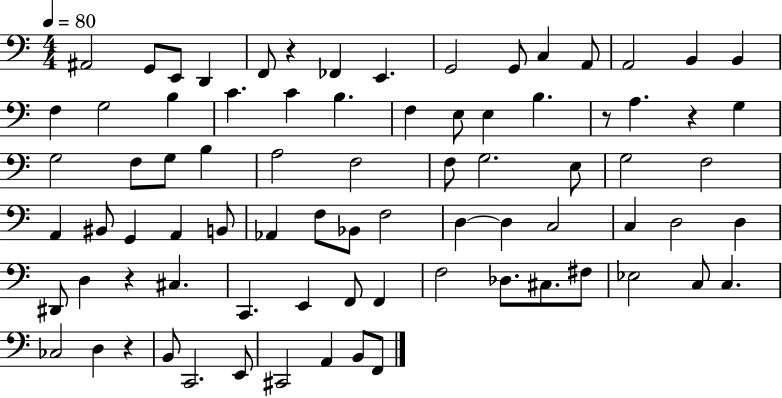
A#2/h G2/e E2/e D2/q F2/e R/q Fb2/q E2/q. G2/h G2/e C3/q A2/e A2/h B2/q B2/q F3/q G3/h B3/q C4/q. C4/q B3/q. F3/q E3/e E3/q B3/q. R/e A3/q. R/q G3/q G3/h F3/e G3/e B3/q A3/h F3/h F3/e G3/h. E3/e G3/h F3/h A2/q B#2/e G2/q A2/q B2/e Ab2/q F3/e Bb2/e F3/h D3/q D3/q C3/h C3/q D3/h D3/q D#2/e D3/q R/q C#3/q. C2/q. E2/q F2/e F2/q F3/h Db3/e. C#3/e. F#3/e Eb3/h C3/e C3/q. Cb3/h D3/q R/q B2/e C2/h. E2/e C#2/h A2/q B2/e F2/e